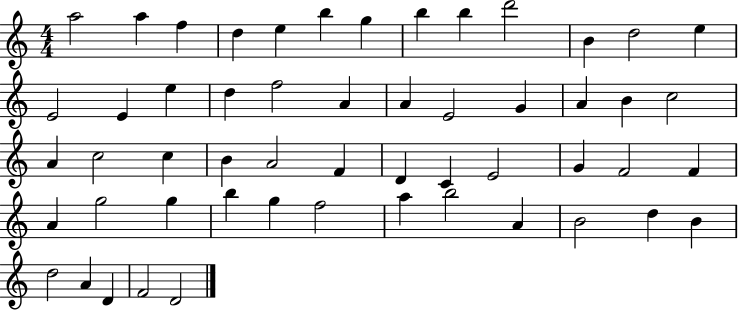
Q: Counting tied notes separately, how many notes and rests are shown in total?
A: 54